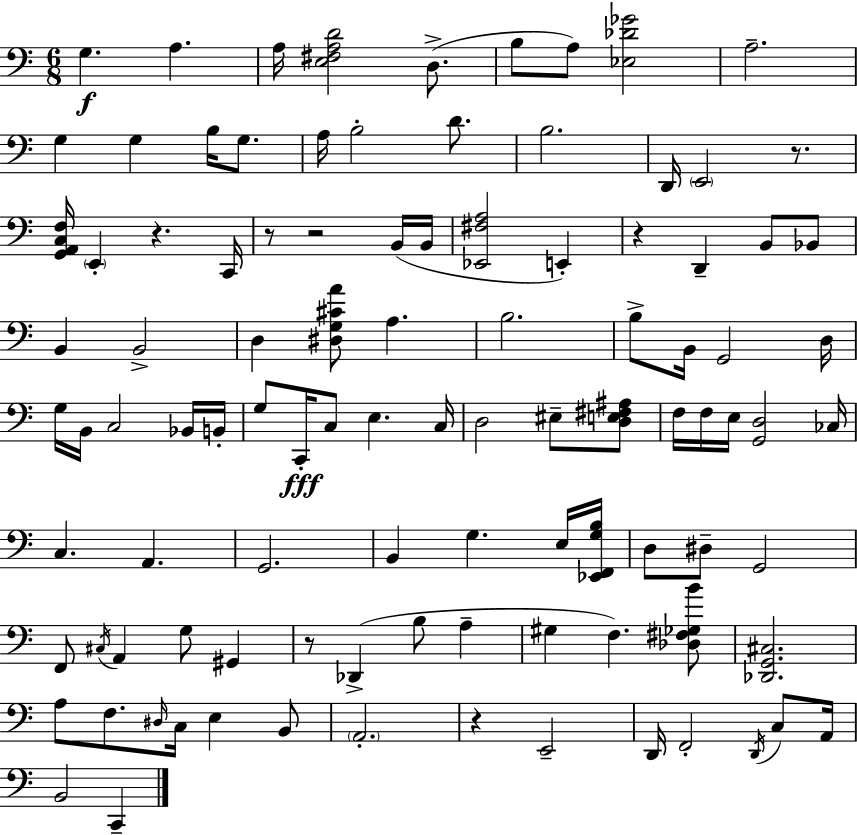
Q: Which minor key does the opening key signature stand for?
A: A minor